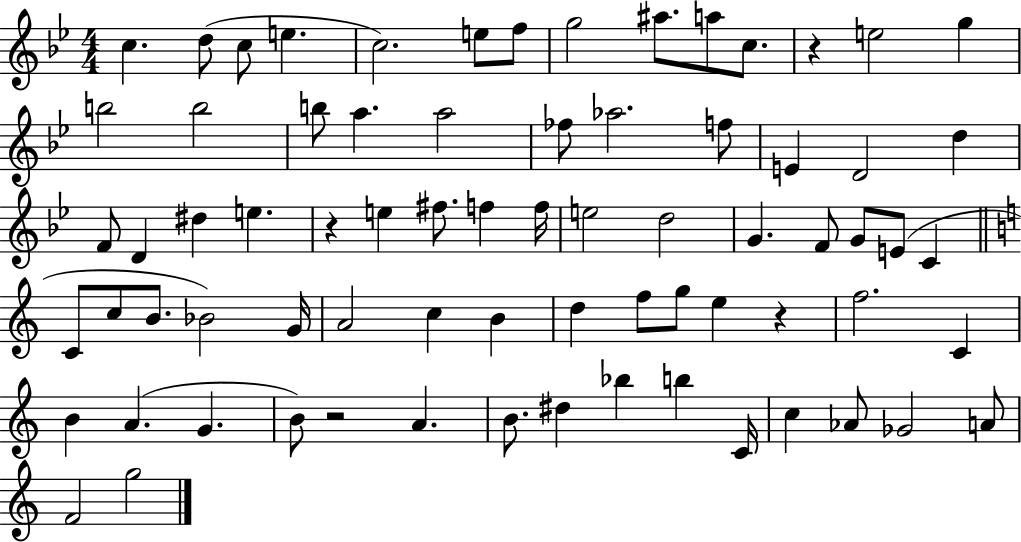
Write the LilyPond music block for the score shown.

{
  \clef treble
  \numericTimeSignature
  \time 4/4
  \key bes \major
  c''4. d''8( c''8 e''4. | c''2.) e''8 f''8 | g''2 ais''8. a''8 c''8. | r4 e''2 g''4 | \break b''2 b''2 | b''8 a''4. a''2 | fes''8 aes''2. f''8 | e'4 d'2 d''4 | \break f'8 d'4 dis''4 e''4. | r4 e''4 fis''8. f''4 f''16 | e''2 d''2 | g'4. f'8 g'8 e'8( c'4 | \break \bar "||" \break \key c \major c'8 c''8 b'8. bes'2) g'16 | a'2 c''4 b'4 | d''4 f''8 g''8 e''4 r4 | f''2. c'4 | \break b'4 a'4.( g'4. | b'8) r2 a'4. | b'8. dis''4 bes''4 b''4 c'16 | c''4 aes'8 ges'2 a'8 | \break f'2 g''2 | \bar "|."
}